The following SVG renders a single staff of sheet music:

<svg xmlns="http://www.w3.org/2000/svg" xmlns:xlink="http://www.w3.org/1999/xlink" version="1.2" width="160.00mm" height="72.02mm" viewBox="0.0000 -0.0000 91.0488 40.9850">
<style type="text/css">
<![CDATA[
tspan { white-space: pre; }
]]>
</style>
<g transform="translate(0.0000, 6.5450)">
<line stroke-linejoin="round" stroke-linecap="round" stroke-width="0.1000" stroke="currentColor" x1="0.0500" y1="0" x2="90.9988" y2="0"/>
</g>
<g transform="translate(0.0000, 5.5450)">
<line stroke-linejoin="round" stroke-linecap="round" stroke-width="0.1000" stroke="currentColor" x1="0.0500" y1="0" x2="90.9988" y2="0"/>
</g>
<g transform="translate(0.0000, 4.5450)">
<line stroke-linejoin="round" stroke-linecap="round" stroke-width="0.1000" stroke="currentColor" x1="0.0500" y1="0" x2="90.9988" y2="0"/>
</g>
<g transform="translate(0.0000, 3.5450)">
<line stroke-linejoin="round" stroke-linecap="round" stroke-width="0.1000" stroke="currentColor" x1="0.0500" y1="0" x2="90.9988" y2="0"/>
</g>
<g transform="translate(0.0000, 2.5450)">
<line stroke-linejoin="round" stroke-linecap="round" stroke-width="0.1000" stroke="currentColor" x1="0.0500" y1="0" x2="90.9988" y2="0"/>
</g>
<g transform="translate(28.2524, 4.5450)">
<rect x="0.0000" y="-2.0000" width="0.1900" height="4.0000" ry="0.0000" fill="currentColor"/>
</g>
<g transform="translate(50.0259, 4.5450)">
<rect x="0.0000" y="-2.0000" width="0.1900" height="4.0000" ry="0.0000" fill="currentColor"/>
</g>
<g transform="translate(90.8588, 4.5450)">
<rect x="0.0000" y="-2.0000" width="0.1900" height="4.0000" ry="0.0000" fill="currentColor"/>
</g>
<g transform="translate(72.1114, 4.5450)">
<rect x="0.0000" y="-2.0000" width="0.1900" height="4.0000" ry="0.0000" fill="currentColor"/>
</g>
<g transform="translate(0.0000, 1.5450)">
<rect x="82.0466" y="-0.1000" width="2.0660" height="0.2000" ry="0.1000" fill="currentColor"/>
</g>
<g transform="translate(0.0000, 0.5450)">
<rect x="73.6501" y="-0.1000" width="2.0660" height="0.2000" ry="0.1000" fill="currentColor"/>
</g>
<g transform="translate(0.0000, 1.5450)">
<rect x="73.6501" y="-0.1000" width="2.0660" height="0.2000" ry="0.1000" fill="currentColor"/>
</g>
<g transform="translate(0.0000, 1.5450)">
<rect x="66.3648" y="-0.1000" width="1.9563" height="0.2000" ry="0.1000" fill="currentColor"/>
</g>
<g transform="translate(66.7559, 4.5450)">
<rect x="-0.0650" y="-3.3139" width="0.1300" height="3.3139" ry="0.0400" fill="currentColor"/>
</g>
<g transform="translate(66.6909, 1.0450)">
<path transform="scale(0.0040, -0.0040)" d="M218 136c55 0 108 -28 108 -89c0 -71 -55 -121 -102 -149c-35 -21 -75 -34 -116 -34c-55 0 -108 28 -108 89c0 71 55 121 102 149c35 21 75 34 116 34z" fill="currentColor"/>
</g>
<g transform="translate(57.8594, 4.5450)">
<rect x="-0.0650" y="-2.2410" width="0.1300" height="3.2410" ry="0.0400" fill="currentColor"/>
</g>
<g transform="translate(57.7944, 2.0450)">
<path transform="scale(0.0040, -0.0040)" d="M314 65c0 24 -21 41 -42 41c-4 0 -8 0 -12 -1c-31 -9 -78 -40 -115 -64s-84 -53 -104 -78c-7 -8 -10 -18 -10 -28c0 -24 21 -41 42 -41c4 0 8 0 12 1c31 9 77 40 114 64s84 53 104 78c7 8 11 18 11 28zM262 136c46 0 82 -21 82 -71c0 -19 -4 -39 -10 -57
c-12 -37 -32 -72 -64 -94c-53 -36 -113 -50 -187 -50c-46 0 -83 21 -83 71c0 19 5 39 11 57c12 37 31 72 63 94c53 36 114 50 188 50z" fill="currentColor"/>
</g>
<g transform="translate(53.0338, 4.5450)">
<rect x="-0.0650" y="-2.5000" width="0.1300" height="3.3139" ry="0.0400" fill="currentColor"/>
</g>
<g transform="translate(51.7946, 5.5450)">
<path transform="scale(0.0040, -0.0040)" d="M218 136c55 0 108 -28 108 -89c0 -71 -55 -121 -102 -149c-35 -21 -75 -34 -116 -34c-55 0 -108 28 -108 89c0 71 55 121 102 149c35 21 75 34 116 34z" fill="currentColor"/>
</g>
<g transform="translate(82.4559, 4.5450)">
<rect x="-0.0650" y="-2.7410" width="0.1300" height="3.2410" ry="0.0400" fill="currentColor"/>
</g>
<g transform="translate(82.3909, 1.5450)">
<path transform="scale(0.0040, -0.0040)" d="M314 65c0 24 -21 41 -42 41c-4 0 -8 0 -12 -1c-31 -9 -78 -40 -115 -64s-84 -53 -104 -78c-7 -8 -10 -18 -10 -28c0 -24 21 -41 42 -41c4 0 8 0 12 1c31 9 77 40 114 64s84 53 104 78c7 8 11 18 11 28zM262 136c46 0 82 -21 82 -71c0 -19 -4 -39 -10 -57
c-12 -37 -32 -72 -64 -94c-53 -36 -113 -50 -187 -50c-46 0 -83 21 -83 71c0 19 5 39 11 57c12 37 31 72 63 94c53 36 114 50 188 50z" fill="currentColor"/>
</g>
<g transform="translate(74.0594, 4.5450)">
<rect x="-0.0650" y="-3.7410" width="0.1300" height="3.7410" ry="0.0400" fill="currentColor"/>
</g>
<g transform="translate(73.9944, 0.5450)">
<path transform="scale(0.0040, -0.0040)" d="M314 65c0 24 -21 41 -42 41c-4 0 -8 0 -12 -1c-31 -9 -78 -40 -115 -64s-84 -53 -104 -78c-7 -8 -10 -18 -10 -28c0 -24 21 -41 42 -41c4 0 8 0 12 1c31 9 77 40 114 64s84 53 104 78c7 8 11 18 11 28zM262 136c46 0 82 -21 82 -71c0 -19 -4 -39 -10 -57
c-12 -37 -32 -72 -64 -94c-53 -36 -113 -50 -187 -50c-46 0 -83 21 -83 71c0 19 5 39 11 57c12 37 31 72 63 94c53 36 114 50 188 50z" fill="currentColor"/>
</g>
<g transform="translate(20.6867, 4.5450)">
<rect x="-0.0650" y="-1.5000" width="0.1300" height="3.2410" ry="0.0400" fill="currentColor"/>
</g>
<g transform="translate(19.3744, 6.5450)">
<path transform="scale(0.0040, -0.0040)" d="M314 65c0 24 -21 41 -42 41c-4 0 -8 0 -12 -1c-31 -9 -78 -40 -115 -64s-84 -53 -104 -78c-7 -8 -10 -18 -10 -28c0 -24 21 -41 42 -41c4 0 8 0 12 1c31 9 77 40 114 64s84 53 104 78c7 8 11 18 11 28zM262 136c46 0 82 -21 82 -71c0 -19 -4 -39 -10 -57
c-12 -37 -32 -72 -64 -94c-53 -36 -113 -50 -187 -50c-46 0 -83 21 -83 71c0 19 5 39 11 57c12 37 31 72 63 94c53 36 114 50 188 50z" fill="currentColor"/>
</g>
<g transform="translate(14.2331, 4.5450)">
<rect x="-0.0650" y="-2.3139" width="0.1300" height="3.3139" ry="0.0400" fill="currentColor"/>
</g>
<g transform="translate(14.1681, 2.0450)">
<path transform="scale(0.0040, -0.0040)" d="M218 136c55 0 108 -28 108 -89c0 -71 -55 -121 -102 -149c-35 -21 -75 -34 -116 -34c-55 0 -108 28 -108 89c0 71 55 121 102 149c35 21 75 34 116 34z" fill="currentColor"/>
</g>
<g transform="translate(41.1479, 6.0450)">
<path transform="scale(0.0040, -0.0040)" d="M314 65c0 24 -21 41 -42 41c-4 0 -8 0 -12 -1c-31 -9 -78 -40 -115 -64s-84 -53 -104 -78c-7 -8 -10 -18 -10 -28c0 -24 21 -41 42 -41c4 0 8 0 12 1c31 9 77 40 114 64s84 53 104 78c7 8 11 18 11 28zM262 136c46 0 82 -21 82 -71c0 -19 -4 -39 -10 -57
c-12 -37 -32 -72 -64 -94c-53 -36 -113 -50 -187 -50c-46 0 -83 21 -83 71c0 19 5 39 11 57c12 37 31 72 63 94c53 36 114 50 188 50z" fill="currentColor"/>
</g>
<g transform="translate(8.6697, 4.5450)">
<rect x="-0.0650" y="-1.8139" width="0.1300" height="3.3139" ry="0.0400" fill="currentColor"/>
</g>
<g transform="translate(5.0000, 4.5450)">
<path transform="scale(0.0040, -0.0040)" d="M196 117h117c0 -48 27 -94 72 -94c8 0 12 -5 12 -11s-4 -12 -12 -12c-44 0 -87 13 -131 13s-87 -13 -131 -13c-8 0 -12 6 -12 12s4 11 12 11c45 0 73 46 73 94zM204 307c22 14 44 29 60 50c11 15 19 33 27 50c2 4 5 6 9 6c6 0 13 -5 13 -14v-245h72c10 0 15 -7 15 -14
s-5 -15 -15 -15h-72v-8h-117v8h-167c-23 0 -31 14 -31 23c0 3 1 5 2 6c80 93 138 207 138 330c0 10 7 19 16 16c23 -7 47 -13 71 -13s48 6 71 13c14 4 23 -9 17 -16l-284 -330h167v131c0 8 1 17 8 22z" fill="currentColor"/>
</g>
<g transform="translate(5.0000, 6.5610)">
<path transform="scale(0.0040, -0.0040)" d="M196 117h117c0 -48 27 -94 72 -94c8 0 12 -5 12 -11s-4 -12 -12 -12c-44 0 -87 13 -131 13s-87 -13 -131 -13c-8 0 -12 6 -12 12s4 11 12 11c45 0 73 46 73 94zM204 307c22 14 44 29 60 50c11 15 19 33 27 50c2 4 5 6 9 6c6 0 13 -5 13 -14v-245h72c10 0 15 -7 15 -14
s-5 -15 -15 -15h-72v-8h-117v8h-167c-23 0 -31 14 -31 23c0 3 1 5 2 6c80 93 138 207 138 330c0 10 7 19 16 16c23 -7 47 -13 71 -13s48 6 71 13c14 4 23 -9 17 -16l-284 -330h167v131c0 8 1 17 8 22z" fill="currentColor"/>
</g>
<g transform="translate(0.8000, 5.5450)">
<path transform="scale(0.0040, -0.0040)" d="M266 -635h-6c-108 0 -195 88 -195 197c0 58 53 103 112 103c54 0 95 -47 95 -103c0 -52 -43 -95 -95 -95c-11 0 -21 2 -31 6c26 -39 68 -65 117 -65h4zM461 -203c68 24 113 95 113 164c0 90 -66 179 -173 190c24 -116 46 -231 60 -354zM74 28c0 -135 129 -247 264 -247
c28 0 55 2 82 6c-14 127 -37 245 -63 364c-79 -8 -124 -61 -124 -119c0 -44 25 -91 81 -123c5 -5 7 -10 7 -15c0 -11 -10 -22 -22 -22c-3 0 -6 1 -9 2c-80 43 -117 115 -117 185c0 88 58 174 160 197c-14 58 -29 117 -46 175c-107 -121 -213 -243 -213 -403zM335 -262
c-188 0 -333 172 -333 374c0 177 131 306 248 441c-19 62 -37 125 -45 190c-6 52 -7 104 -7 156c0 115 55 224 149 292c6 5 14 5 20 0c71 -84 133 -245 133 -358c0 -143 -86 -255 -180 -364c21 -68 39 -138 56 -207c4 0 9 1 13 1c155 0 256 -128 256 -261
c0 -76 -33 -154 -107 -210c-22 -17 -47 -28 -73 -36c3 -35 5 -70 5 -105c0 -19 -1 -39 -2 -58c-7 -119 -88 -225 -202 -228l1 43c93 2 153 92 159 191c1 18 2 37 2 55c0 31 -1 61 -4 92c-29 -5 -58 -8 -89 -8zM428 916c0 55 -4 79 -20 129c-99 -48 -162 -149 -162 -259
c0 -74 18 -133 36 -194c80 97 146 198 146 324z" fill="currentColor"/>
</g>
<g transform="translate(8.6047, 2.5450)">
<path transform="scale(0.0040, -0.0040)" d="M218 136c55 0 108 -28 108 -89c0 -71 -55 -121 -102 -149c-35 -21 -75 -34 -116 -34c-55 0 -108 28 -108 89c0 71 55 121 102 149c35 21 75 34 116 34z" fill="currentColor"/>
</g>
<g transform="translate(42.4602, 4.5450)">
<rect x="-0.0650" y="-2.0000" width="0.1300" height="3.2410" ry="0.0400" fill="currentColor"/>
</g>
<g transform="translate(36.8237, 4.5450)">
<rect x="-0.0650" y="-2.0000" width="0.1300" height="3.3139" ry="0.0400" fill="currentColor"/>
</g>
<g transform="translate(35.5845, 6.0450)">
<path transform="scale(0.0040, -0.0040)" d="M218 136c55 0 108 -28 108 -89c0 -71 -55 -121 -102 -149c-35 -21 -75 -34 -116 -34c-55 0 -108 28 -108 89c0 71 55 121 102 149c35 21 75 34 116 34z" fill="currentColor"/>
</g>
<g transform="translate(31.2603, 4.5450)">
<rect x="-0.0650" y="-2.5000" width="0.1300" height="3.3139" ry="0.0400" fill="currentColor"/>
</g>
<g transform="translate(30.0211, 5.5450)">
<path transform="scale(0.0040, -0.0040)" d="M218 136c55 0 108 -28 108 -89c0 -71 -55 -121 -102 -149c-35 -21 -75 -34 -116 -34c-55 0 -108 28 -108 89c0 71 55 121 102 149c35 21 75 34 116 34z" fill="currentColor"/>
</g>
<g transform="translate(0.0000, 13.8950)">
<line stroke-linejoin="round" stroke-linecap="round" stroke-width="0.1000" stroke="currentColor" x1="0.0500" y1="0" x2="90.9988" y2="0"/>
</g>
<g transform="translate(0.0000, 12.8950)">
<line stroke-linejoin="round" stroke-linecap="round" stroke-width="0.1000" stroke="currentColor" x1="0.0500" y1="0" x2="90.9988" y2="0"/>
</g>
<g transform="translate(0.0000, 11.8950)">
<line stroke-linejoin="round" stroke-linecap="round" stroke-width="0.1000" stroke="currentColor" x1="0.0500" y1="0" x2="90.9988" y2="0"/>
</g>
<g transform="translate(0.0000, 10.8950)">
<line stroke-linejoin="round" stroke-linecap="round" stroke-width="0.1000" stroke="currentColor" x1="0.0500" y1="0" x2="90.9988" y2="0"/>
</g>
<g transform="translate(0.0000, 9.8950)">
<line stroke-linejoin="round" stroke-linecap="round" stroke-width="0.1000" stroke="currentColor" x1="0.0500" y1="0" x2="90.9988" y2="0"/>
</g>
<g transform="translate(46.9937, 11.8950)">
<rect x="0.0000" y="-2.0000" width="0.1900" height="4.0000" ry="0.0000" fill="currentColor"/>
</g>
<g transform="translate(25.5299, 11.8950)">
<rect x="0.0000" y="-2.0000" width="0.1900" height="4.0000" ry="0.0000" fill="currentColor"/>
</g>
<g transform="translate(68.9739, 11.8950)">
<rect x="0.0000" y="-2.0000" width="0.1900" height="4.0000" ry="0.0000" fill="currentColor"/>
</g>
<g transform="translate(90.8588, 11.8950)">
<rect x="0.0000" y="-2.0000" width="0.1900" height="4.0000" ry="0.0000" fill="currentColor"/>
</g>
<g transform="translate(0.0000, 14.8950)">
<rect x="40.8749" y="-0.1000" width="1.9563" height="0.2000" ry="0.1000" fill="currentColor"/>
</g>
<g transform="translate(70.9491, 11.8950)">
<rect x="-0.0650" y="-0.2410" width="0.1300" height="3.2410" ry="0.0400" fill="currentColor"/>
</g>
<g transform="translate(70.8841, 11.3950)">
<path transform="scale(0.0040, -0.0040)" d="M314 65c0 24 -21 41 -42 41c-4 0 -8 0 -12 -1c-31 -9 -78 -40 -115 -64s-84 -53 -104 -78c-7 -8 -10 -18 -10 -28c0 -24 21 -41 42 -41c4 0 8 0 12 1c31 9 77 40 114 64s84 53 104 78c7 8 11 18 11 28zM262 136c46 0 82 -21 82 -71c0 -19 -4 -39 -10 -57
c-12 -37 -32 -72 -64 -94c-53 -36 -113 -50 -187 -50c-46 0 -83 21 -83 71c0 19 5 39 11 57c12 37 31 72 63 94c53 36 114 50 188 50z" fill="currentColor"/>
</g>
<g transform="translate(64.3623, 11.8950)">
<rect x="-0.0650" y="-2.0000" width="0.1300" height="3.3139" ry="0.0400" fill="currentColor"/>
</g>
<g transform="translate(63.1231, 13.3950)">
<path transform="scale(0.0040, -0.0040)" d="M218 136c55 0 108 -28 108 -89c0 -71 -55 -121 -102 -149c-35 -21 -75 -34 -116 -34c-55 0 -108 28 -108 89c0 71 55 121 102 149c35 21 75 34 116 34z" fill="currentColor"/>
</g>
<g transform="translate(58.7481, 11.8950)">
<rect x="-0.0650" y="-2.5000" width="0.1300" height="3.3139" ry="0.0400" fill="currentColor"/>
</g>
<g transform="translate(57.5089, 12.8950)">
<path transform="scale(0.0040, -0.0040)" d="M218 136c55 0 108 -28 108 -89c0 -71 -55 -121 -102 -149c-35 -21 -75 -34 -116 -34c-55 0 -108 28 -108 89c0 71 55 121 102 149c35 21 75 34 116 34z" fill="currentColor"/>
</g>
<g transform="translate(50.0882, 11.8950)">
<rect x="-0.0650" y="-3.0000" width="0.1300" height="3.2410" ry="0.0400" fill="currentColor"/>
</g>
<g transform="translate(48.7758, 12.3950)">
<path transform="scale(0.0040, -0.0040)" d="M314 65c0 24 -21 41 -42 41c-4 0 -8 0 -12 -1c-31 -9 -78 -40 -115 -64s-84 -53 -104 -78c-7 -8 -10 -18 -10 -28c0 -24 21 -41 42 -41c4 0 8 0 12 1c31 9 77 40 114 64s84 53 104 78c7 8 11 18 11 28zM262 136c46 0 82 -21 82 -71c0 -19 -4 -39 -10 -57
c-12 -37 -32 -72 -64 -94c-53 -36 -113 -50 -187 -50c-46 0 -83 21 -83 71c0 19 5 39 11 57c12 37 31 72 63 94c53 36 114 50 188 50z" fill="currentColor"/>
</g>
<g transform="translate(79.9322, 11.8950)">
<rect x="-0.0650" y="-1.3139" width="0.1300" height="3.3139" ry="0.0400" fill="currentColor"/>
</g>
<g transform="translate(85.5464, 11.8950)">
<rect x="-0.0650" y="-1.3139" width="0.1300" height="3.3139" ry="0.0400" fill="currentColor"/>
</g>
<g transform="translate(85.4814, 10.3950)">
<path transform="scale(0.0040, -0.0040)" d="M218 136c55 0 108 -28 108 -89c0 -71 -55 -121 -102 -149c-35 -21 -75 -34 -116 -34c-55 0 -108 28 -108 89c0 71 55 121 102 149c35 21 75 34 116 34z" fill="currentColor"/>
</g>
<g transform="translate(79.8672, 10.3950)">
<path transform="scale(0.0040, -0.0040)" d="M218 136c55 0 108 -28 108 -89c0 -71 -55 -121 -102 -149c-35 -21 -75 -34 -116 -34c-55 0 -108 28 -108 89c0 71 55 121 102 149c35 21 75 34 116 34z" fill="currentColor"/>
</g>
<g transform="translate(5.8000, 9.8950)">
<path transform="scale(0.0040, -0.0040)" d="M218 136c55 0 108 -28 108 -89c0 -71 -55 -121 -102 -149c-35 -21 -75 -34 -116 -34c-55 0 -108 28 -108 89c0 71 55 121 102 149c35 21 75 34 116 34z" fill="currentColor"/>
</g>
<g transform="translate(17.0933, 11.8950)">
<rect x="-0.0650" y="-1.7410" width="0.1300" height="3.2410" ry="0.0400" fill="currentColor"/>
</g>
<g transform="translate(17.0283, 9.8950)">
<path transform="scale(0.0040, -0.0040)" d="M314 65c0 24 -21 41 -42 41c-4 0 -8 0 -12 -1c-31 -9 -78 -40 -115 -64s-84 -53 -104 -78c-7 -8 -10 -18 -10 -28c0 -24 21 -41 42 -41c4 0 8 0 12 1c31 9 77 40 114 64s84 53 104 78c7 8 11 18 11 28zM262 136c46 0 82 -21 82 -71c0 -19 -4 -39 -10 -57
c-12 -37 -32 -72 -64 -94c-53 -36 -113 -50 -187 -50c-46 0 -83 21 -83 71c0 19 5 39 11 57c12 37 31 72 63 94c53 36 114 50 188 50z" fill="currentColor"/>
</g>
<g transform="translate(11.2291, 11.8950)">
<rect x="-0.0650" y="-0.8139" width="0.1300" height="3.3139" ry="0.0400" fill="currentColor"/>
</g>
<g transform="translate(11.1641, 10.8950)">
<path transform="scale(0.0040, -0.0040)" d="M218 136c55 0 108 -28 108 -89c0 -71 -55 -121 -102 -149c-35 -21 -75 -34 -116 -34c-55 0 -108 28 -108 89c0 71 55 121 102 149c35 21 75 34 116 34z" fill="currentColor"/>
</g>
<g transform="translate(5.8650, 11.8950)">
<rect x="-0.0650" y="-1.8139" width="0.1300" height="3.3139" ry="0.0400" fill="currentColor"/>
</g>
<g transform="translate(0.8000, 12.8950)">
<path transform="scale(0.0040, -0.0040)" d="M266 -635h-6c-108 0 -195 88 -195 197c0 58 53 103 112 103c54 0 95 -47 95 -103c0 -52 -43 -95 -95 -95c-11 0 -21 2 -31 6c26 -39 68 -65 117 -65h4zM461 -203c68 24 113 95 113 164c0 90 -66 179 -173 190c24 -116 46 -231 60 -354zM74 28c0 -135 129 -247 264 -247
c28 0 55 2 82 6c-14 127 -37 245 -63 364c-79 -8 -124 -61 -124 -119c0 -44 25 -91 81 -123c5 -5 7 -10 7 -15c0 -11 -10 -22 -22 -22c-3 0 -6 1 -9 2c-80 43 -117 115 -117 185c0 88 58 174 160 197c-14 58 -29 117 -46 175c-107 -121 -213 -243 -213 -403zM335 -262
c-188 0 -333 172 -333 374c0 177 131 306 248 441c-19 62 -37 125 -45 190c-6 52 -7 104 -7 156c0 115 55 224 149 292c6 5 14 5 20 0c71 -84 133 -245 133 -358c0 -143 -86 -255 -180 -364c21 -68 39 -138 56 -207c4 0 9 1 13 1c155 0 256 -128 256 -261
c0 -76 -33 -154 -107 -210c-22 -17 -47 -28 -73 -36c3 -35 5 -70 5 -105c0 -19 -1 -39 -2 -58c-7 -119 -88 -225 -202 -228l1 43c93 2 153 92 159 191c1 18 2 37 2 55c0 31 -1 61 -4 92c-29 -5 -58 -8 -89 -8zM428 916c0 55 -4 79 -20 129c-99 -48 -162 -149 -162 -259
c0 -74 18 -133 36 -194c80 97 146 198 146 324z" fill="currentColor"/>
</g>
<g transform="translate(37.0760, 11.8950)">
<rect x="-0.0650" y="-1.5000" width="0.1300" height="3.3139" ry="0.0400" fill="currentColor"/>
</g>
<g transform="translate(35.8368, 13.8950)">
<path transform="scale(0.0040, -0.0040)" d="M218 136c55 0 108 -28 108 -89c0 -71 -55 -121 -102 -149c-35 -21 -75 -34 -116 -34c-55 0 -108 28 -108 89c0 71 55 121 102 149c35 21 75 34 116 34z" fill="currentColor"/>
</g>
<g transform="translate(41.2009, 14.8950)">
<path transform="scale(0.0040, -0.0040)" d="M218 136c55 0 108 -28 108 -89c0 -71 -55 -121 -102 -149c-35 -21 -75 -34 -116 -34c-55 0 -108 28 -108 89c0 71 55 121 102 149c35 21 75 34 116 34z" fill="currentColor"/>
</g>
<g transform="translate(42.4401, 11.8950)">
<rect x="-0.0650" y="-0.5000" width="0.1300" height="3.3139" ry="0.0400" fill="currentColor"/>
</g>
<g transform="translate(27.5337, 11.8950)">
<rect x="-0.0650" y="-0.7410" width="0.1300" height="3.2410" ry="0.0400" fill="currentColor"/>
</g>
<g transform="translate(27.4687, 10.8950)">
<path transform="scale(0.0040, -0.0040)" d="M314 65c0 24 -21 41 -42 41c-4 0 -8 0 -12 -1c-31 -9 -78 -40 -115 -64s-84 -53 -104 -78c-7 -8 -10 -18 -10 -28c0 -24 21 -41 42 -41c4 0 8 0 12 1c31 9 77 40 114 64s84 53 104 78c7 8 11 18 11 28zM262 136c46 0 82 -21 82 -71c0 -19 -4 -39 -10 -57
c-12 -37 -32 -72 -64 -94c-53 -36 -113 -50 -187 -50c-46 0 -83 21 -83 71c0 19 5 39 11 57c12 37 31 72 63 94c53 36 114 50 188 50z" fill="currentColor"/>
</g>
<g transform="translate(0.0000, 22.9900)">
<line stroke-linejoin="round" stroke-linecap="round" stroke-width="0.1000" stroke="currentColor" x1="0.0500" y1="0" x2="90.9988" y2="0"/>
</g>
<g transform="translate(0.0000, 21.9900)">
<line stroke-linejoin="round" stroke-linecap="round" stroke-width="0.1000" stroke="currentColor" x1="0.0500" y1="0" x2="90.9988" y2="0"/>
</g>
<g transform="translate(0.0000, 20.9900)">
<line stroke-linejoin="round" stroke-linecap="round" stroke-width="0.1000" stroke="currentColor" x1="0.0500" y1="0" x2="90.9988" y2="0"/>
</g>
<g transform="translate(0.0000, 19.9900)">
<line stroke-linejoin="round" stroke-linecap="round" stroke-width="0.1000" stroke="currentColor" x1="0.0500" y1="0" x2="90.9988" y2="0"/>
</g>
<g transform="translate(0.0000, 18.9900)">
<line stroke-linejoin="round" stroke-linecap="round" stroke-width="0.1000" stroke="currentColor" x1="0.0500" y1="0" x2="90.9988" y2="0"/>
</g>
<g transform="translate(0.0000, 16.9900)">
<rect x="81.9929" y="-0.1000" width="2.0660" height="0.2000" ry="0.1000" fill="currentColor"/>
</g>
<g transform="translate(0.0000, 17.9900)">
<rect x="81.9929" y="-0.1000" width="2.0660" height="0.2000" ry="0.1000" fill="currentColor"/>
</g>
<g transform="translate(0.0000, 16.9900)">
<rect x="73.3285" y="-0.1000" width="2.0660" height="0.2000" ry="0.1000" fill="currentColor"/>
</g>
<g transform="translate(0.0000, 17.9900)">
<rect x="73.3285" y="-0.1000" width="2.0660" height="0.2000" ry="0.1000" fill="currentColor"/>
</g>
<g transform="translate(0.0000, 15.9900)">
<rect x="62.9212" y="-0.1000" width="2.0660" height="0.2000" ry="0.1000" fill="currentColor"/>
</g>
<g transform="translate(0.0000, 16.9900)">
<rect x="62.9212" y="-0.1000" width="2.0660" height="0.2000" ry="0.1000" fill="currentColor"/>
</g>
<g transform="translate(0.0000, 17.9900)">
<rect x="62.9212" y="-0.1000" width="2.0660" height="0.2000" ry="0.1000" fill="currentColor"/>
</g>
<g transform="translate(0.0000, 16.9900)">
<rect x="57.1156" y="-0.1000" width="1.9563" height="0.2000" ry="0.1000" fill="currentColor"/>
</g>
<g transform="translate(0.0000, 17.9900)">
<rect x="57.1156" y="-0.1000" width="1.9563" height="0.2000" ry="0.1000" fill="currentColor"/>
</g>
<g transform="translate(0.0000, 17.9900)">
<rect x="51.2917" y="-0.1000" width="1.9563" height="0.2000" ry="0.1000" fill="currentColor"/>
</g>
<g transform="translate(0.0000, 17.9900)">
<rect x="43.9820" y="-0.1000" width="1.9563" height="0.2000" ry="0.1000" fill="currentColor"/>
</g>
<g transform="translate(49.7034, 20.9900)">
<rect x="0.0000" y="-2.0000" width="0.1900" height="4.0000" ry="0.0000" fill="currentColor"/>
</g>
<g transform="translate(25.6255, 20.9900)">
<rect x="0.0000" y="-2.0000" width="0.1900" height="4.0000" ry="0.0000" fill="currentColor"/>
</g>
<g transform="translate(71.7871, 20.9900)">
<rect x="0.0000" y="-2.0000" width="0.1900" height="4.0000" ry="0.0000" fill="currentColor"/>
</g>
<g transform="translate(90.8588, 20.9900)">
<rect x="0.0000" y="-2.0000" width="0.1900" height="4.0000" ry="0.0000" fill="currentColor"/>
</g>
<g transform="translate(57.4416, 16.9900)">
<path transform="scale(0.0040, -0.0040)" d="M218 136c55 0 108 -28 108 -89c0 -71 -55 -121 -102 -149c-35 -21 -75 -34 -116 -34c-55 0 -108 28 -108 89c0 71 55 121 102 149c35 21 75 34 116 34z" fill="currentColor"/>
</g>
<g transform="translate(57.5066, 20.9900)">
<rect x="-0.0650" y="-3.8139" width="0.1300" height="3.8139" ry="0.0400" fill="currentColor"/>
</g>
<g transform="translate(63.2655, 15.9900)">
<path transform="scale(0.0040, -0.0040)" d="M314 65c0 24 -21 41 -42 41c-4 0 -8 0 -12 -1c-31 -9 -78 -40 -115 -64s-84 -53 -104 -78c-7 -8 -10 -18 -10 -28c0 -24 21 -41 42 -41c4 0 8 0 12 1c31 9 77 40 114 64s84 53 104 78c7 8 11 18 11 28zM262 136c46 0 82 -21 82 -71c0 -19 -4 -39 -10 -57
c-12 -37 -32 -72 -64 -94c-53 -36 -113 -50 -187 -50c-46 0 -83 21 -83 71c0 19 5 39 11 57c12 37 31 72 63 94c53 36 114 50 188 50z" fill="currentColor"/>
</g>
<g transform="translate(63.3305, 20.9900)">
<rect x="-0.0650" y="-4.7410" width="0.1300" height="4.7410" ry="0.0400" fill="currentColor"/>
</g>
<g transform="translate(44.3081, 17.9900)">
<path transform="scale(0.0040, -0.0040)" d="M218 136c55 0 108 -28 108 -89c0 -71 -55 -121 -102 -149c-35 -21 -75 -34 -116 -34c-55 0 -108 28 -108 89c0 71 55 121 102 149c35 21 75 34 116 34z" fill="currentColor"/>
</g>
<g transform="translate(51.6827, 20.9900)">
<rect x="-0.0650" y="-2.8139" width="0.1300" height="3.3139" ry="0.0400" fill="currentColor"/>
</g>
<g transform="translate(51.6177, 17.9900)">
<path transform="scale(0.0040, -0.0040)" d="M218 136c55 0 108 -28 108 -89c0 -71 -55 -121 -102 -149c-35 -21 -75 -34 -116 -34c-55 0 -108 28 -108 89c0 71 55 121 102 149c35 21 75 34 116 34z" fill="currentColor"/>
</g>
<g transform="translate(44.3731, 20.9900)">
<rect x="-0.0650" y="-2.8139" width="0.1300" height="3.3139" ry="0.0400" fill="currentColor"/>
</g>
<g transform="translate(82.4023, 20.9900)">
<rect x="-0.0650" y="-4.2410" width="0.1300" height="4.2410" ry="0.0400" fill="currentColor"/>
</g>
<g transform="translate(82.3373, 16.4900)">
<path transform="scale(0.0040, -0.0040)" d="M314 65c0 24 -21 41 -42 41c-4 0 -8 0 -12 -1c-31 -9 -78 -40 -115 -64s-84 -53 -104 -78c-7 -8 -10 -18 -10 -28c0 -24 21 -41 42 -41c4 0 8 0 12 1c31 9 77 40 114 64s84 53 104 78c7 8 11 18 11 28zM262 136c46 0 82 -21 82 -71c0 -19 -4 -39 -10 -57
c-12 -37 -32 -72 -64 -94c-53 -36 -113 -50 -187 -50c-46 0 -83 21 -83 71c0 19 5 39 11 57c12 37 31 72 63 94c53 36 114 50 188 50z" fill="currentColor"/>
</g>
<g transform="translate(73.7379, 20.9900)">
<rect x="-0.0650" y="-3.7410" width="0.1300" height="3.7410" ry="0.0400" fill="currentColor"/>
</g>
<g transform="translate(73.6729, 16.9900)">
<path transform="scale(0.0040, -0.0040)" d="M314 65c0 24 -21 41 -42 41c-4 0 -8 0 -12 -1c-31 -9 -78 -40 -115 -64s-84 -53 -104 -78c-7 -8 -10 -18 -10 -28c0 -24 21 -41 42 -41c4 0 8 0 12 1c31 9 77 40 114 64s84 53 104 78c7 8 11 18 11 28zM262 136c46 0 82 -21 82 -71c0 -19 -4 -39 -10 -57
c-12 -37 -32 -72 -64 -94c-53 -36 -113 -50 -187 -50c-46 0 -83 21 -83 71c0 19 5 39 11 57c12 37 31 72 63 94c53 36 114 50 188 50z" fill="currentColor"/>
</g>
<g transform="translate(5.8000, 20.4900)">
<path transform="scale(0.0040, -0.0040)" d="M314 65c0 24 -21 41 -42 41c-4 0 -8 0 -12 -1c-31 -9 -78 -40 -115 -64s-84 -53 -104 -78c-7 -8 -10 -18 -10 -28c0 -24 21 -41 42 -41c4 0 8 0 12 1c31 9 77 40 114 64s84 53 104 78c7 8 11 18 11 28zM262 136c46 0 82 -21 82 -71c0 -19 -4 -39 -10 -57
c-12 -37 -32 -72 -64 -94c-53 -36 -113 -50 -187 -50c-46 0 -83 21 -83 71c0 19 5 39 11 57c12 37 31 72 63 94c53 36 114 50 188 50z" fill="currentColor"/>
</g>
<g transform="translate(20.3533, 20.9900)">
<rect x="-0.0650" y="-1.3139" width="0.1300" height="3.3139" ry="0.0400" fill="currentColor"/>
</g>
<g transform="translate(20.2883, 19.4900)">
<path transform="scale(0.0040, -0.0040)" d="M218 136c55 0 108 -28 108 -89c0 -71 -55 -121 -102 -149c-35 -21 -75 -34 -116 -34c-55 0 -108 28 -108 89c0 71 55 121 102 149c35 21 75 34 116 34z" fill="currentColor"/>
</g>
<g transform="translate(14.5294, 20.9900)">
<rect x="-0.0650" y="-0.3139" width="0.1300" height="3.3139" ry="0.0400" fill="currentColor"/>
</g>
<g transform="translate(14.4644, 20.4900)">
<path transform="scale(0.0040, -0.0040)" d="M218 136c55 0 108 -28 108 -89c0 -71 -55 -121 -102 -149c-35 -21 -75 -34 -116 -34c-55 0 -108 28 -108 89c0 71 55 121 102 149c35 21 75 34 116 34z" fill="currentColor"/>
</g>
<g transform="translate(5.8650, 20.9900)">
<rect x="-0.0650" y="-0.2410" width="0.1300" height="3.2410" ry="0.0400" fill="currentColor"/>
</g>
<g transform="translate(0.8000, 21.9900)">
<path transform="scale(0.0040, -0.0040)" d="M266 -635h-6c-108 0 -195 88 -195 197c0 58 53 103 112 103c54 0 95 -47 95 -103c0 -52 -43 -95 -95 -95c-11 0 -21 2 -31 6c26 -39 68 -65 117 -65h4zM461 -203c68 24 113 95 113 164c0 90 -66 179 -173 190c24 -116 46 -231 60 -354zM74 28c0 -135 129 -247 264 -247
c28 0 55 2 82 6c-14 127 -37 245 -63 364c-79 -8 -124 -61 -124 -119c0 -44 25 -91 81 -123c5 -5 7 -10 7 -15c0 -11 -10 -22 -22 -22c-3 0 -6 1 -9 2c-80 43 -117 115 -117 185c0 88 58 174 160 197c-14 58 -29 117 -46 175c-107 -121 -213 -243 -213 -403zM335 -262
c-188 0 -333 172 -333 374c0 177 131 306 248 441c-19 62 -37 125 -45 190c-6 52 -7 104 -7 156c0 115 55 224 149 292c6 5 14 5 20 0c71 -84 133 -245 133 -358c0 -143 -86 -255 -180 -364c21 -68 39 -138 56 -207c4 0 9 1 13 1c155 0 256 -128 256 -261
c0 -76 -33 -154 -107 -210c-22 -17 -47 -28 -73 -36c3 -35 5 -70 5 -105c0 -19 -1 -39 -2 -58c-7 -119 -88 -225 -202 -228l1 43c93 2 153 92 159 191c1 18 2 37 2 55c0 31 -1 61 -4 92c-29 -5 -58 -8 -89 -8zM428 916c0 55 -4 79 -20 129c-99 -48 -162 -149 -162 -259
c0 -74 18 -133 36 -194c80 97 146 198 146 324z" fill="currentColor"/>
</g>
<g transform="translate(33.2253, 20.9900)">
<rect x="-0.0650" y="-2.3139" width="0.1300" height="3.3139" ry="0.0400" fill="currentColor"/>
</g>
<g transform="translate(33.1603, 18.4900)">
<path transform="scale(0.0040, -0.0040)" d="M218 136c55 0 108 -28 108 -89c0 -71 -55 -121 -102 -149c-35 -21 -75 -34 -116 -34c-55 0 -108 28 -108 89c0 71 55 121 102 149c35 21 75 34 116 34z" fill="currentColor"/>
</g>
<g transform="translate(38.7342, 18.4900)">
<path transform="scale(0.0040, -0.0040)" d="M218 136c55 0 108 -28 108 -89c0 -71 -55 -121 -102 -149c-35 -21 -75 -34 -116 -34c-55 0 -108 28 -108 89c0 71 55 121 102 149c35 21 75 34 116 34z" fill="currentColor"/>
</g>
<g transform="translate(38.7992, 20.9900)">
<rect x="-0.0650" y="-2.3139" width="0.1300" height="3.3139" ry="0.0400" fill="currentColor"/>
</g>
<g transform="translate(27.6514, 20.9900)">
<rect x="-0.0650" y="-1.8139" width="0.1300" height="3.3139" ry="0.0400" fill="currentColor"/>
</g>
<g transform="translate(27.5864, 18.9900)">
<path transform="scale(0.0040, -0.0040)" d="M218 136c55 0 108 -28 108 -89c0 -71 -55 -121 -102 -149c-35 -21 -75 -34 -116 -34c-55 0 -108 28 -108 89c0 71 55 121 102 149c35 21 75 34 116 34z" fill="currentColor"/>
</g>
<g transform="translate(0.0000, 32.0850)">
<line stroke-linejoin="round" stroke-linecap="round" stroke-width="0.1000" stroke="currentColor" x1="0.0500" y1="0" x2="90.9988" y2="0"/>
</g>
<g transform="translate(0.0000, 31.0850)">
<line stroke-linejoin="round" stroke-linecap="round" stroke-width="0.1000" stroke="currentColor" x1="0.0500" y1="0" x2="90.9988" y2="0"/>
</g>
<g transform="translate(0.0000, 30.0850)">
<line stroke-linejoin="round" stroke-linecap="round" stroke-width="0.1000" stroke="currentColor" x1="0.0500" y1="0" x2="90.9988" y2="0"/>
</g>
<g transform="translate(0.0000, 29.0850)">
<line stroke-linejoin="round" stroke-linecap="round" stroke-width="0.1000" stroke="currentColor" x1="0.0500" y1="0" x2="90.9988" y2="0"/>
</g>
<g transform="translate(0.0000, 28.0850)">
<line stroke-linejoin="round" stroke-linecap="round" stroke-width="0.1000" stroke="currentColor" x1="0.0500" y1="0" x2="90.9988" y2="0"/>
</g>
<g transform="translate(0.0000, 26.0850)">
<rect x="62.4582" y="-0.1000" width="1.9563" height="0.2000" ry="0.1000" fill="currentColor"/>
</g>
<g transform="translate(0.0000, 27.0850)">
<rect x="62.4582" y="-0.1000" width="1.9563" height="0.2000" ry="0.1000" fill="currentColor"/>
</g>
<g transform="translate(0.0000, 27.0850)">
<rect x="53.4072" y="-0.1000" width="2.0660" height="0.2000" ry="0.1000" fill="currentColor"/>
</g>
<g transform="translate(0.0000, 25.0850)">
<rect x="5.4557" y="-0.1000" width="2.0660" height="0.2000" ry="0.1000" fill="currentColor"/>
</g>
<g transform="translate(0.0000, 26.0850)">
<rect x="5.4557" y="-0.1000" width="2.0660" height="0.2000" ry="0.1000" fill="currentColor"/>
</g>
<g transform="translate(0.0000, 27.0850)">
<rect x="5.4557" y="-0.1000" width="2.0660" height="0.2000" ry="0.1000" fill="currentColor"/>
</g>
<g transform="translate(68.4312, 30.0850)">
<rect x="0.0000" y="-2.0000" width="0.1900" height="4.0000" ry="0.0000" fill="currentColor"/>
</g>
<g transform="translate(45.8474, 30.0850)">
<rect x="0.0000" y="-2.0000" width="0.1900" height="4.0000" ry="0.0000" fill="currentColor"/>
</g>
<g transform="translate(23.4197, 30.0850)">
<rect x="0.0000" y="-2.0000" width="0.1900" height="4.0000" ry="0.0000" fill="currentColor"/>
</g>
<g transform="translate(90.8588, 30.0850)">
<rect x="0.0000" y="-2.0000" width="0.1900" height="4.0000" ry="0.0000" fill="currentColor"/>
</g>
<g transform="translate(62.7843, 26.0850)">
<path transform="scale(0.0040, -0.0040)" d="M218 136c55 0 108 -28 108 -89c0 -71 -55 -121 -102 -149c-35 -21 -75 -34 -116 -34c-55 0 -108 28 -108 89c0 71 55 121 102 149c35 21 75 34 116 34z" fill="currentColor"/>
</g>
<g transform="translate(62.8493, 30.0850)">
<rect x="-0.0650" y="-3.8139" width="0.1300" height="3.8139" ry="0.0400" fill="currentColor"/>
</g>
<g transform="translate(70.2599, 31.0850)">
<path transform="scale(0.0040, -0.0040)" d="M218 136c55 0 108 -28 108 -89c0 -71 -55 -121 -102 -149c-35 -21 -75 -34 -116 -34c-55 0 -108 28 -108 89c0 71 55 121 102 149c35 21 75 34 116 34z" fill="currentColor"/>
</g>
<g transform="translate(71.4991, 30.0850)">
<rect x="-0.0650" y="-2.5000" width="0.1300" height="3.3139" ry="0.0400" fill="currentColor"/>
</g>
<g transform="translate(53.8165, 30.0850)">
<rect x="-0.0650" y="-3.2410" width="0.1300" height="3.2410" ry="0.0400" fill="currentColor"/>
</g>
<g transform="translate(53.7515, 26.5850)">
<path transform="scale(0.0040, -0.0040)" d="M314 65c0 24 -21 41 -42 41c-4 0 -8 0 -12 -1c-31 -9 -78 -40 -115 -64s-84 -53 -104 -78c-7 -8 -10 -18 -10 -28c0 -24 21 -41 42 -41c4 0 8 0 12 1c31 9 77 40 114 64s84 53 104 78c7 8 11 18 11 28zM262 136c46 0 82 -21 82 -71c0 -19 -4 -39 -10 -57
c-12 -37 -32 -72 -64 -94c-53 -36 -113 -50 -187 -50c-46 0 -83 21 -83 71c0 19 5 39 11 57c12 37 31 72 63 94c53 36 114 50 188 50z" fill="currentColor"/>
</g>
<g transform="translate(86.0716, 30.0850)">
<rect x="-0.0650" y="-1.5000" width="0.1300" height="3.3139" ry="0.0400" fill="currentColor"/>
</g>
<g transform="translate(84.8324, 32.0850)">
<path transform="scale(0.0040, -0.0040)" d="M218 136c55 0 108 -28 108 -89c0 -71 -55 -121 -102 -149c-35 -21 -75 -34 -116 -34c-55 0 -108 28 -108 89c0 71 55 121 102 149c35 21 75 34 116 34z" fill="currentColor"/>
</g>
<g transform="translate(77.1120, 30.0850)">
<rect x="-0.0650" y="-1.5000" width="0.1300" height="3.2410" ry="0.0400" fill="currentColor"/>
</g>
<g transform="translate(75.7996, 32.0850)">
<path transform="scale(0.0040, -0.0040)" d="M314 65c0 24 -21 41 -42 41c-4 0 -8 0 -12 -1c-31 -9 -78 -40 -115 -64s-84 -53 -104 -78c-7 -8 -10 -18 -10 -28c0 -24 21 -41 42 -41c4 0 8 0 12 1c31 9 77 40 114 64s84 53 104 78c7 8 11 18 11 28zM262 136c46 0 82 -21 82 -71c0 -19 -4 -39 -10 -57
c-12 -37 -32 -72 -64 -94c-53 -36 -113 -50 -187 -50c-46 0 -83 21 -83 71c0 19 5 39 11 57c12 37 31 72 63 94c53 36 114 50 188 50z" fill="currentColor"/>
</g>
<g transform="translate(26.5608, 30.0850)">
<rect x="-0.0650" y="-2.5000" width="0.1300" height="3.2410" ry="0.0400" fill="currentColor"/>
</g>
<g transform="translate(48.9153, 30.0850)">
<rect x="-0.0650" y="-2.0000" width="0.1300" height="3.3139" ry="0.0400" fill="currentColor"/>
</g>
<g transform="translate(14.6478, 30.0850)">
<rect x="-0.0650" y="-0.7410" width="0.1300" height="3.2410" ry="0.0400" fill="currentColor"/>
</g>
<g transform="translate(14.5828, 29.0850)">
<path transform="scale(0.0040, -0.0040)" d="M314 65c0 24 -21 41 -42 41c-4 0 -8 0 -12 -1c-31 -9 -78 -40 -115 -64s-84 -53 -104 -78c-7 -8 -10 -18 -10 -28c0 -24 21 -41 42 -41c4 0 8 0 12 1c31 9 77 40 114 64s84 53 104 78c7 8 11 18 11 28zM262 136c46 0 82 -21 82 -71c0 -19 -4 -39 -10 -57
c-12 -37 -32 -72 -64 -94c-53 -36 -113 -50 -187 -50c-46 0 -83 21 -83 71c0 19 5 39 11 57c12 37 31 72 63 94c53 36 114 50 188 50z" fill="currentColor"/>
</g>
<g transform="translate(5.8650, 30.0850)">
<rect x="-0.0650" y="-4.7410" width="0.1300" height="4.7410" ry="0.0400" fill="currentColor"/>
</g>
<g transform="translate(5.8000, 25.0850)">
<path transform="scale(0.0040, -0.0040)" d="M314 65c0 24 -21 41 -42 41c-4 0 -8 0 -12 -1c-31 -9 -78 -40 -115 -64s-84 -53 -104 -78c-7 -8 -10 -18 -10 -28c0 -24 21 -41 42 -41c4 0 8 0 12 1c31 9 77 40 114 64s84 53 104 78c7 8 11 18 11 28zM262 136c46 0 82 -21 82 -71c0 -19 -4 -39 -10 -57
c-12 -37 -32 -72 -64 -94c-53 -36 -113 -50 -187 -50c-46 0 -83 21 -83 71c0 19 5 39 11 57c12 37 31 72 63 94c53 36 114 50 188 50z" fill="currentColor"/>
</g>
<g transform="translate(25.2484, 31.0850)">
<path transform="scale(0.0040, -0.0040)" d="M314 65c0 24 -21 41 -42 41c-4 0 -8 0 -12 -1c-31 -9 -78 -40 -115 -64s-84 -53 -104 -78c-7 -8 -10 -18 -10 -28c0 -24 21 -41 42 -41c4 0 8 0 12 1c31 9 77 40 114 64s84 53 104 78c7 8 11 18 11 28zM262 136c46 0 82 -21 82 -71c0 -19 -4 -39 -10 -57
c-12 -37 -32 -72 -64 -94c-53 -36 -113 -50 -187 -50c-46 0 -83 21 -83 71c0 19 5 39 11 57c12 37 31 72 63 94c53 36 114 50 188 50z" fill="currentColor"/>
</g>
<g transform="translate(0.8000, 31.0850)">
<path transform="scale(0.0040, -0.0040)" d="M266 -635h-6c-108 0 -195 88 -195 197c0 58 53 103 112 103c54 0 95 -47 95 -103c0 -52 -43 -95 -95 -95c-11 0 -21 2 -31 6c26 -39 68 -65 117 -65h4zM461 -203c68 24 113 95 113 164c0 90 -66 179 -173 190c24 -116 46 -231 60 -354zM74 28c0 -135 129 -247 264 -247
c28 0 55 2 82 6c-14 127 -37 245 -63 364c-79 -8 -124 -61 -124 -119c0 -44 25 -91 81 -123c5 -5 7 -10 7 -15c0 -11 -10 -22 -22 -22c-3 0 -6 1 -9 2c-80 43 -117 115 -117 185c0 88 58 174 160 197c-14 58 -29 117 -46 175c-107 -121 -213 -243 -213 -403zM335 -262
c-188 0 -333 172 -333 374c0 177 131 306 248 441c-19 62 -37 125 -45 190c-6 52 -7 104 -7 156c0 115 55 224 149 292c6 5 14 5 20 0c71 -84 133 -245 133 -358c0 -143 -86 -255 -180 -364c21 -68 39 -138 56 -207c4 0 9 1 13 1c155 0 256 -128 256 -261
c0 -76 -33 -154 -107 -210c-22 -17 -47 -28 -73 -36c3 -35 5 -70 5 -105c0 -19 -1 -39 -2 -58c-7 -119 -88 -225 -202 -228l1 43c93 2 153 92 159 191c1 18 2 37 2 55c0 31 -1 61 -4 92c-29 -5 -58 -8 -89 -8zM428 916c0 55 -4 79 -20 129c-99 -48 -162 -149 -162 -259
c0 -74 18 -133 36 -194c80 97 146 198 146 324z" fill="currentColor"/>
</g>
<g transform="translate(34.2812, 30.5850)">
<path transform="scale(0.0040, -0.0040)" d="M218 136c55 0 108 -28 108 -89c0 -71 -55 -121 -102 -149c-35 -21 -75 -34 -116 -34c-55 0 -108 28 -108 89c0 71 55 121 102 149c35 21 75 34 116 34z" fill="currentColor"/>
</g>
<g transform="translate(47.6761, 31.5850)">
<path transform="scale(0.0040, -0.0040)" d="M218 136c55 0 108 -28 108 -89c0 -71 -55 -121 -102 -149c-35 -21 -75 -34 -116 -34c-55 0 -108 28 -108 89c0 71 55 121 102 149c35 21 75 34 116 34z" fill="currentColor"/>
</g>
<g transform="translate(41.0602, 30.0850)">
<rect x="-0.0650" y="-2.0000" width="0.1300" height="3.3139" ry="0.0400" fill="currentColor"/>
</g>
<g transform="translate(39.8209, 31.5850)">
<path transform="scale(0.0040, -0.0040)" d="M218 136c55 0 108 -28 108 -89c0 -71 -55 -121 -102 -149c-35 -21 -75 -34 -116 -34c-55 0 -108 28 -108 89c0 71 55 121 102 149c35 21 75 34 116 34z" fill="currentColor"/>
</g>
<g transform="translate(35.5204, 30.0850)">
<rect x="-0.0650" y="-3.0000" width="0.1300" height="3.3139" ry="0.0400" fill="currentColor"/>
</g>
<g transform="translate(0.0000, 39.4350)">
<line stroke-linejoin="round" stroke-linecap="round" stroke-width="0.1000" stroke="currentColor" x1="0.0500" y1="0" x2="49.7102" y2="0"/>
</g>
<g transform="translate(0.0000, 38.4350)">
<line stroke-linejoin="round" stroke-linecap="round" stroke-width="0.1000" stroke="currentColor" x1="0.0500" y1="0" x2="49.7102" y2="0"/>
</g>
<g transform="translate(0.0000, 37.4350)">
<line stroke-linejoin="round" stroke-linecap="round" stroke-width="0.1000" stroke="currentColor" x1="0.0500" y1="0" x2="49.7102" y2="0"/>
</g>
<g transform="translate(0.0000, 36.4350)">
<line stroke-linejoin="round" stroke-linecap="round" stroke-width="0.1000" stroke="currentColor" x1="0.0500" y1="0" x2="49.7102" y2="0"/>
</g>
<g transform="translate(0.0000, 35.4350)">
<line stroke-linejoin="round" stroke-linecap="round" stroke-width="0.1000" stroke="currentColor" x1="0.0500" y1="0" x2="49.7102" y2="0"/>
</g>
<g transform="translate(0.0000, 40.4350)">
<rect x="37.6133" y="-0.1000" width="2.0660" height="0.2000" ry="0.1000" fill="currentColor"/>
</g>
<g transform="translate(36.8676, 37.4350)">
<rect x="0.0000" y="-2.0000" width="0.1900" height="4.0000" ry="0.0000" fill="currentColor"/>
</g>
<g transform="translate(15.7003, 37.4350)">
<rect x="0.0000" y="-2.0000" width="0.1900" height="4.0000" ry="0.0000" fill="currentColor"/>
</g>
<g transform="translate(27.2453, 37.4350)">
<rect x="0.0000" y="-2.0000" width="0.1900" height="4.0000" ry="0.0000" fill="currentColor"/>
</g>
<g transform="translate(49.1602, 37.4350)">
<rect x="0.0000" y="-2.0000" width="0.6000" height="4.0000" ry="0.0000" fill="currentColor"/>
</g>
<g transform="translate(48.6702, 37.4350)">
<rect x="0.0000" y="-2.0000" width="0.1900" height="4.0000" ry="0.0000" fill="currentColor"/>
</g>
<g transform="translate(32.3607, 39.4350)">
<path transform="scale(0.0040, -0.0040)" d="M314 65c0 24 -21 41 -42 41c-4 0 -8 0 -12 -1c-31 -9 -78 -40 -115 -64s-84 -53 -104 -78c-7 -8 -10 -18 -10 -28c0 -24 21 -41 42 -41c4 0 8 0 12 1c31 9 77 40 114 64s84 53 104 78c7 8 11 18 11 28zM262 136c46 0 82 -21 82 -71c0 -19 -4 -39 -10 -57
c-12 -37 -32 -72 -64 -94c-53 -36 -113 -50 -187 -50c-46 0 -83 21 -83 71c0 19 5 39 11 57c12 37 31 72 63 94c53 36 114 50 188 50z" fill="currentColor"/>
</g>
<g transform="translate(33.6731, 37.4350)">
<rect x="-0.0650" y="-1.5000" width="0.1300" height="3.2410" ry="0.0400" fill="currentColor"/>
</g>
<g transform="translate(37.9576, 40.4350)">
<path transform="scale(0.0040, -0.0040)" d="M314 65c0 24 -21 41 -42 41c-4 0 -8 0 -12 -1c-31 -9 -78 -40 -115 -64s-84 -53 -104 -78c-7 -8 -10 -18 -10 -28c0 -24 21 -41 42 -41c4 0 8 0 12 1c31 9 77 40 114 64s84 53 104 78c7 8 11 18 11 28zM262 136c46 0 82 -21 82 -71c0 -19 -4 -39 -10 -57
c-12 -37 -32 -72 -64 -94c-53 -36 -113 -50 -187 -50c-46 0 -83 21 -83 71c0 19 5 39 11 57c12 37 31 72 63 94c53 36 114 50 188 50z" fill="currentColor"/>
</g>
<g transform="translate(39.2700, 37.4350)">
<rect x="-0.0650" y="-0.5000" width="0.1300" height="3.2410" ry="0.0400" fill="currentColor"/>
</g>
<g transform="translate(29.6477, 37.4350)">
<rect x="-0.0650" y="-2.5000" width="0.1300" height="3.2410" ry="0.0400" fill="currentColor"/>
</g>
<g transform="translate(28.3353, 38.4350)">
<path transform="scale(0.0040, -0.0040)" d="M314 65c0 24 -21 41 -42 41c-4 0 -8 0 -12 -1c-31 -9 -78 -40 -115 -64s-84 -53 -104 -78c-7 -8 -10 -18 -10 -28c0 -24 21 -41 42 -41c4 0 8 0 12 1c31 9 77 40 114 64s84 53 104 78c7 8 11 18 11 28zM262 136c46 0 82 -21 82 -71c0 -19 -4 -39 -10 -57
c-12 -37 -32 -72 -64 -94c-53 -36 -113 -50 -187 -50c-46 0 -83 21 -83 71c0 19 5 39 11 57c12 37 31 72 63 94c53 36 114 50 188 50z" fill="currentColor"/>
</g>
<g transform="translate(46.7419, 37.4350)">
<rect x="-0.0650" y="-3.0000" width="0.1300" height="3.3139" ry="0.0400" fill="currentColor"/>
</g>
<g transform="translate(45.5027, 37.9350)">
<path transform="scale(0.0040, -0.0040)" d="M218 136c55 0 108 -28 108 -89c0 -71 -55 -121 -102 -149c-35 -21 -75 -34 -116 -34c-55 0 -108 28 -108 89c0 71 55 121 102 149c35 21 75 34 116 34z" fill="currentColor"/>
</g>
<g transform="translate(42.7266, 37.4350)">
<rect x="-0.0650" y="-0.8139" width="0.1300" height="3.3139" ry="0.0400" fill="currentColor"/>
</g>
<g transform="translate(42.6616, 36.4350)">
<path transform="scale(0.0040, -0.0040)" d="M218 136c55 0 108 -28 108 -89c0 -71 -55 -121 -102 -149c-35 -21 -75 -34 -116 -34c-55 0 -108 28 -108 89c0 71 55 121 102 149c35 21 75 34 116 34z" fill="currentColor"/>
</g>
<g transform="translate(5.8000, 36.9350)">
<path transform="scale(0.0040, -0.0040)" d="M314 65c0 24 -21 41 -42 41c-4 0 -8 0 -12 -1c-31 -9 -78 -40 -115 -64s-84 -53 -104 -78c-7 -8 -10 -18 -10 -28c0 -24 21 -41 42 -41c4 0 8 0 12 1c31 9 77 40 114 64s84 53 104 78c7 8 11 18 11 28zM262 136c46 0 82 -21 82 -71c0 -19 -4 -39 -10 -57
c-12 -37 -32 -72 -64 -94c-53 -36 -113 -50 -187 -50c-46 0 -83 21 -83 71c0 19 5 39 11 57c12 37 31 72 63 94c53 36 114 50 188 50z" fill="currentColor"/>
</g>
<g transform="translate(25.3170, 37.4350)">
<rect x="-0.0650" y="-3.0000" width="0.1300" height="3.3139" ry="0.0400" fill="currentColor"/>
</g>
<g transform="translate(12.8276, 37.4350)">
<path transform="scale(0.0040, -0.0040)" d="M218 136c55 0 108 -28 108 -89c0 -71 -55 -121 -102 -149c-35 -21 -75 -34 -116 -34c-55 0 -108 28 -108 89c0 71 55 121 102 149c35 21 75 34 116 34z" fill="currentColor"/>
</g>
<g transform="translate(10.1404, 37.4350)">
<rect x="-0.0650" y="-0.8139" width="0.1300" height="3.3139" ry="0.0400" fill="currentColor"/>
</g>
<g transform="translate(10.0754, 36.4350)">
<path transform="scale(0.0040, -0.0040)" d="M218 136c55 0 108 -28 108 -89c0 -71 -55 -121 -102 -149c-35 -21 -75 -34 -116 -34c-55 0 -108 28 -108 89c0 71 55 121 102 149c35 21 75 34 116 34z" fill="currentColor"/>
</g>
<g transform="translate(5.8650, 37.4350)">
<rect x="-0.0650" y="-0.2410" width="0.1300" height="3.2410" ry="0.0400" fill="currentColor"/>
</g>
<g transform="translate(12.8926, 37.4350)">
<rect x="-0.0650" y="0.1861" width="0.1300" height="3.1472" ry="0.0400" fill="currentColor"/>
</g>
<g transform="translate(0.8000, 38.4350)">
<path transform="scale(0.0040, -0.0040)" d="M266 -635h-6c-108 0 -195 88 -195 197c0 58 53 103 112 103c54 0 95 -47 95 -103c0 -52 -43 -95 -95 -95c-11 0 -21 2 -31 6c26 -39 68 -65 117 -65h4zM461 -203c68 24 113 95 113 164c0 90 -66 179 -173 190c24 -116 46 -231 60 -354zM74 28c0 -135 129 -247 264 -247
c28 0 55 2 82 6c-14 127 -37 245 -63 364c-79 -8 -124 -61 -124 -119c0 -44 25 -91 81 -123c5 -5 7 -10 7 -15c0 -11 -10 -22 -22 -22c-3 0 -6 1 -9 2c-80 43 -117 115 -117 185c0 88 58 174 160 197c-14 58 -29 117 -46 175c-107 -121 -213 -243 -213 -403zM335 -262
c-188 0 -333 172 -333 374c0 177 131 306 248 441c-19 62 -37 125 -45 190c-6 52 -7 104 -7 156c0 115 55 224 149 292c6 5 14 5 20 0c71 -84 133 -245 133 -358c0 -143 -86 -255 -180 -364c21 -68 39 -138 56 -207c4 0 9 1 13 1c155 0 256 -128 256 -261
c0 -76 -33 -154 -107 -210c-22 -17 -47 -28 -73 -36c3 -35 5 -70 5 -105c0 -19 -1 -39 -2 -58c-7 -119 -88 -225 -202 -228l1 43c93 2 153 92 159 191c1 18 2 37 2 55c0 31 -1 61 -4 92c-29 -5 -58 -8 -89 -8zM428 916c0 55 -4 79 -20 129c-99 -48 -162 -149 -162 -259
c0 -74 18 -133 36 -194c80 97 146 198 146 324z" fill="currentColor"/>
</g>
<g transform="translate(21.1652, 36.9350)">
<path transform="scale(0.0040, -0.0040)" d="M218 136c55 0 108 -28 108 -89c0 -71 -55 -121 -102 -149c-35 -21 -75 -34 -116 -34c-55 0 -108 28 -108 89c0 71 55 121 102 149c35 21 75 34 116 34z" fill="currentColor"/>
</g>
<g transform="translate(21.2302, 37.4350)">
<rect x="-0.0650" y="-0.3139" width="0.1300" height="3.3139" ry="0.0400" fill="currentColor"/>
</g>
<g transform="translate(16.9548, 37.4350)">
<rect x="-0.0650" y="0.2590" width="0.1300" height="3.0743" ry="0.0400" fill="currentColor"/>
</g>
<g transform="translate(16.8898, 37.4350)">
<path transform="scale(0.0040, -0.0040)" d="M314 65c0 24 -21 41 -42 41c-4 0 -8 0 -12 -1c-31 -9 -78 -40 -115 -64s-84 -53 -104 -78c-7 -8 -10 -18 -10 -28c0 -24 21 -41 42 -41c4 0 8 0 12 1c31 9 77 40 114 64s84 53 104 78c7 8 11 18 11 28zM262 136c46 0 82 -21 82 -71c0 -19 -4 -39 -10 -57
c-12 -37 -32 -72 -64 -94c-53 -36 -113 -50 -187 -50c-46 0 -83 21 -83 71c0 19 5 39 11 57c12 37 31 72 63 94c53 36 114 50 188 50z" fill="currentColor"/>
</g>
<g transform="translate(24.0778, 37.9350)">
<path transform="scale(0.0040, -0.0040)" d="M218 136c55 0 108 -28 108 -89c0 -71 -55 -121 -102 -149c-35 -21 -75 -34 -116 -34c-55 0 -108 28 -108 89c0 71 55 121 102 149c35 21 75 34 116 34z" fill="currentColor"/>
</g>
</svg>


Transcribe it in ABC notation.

X:1
T:
M:4/4
L:1/8
K:C
f2 g2 E4 | G2 F2 F4 | G2 g4 b2 | c'4 a4 |
f2 d2 f4 | d4 E2 C2 | A4 G2 F2 | c4 e2 e2 |
c4 c2 e2 | f2 g2 g2 a2 | a2 c'2 e'4 | c'4 d'4 |
e'4 d4 | G4 A2 F2 | F2 b4 c'2 | G2 E4 E2 |
c4 d2 B2 | B4 c2 A2 | G4 E4 | C4 d2 A2 |]